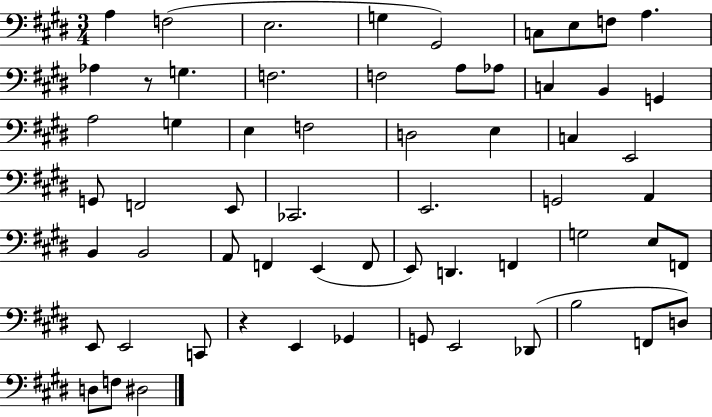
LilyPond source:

{
  \clef bass
  \numericTimeSignature
  \time 3/4
  \key e \major
  a4 f2( | e2. | g4 gis,2) | c8 e8 f8 a4. | \break aes4 r8 g4. | f2. | f2 a8 aes8 | c4 b,4 g,4 | \break a2 g4 | e4 f2 | d2 e4 | c4 e,2 | \break g,8 f,2 e,8 | ces,2. | e,2. | g,2 a,4 | \break b,4 b,2 | a,8 f,4 e,4( f,8 | e,8) d,4. f,4 | g2 e8 f,8 | \break e,8 e,2 c,8 | r4 e,4 ges,4 | g,8 e,2 des,8( | b2 f,8 d8) | \break d8 f8 dis2 | \bar "|."
}